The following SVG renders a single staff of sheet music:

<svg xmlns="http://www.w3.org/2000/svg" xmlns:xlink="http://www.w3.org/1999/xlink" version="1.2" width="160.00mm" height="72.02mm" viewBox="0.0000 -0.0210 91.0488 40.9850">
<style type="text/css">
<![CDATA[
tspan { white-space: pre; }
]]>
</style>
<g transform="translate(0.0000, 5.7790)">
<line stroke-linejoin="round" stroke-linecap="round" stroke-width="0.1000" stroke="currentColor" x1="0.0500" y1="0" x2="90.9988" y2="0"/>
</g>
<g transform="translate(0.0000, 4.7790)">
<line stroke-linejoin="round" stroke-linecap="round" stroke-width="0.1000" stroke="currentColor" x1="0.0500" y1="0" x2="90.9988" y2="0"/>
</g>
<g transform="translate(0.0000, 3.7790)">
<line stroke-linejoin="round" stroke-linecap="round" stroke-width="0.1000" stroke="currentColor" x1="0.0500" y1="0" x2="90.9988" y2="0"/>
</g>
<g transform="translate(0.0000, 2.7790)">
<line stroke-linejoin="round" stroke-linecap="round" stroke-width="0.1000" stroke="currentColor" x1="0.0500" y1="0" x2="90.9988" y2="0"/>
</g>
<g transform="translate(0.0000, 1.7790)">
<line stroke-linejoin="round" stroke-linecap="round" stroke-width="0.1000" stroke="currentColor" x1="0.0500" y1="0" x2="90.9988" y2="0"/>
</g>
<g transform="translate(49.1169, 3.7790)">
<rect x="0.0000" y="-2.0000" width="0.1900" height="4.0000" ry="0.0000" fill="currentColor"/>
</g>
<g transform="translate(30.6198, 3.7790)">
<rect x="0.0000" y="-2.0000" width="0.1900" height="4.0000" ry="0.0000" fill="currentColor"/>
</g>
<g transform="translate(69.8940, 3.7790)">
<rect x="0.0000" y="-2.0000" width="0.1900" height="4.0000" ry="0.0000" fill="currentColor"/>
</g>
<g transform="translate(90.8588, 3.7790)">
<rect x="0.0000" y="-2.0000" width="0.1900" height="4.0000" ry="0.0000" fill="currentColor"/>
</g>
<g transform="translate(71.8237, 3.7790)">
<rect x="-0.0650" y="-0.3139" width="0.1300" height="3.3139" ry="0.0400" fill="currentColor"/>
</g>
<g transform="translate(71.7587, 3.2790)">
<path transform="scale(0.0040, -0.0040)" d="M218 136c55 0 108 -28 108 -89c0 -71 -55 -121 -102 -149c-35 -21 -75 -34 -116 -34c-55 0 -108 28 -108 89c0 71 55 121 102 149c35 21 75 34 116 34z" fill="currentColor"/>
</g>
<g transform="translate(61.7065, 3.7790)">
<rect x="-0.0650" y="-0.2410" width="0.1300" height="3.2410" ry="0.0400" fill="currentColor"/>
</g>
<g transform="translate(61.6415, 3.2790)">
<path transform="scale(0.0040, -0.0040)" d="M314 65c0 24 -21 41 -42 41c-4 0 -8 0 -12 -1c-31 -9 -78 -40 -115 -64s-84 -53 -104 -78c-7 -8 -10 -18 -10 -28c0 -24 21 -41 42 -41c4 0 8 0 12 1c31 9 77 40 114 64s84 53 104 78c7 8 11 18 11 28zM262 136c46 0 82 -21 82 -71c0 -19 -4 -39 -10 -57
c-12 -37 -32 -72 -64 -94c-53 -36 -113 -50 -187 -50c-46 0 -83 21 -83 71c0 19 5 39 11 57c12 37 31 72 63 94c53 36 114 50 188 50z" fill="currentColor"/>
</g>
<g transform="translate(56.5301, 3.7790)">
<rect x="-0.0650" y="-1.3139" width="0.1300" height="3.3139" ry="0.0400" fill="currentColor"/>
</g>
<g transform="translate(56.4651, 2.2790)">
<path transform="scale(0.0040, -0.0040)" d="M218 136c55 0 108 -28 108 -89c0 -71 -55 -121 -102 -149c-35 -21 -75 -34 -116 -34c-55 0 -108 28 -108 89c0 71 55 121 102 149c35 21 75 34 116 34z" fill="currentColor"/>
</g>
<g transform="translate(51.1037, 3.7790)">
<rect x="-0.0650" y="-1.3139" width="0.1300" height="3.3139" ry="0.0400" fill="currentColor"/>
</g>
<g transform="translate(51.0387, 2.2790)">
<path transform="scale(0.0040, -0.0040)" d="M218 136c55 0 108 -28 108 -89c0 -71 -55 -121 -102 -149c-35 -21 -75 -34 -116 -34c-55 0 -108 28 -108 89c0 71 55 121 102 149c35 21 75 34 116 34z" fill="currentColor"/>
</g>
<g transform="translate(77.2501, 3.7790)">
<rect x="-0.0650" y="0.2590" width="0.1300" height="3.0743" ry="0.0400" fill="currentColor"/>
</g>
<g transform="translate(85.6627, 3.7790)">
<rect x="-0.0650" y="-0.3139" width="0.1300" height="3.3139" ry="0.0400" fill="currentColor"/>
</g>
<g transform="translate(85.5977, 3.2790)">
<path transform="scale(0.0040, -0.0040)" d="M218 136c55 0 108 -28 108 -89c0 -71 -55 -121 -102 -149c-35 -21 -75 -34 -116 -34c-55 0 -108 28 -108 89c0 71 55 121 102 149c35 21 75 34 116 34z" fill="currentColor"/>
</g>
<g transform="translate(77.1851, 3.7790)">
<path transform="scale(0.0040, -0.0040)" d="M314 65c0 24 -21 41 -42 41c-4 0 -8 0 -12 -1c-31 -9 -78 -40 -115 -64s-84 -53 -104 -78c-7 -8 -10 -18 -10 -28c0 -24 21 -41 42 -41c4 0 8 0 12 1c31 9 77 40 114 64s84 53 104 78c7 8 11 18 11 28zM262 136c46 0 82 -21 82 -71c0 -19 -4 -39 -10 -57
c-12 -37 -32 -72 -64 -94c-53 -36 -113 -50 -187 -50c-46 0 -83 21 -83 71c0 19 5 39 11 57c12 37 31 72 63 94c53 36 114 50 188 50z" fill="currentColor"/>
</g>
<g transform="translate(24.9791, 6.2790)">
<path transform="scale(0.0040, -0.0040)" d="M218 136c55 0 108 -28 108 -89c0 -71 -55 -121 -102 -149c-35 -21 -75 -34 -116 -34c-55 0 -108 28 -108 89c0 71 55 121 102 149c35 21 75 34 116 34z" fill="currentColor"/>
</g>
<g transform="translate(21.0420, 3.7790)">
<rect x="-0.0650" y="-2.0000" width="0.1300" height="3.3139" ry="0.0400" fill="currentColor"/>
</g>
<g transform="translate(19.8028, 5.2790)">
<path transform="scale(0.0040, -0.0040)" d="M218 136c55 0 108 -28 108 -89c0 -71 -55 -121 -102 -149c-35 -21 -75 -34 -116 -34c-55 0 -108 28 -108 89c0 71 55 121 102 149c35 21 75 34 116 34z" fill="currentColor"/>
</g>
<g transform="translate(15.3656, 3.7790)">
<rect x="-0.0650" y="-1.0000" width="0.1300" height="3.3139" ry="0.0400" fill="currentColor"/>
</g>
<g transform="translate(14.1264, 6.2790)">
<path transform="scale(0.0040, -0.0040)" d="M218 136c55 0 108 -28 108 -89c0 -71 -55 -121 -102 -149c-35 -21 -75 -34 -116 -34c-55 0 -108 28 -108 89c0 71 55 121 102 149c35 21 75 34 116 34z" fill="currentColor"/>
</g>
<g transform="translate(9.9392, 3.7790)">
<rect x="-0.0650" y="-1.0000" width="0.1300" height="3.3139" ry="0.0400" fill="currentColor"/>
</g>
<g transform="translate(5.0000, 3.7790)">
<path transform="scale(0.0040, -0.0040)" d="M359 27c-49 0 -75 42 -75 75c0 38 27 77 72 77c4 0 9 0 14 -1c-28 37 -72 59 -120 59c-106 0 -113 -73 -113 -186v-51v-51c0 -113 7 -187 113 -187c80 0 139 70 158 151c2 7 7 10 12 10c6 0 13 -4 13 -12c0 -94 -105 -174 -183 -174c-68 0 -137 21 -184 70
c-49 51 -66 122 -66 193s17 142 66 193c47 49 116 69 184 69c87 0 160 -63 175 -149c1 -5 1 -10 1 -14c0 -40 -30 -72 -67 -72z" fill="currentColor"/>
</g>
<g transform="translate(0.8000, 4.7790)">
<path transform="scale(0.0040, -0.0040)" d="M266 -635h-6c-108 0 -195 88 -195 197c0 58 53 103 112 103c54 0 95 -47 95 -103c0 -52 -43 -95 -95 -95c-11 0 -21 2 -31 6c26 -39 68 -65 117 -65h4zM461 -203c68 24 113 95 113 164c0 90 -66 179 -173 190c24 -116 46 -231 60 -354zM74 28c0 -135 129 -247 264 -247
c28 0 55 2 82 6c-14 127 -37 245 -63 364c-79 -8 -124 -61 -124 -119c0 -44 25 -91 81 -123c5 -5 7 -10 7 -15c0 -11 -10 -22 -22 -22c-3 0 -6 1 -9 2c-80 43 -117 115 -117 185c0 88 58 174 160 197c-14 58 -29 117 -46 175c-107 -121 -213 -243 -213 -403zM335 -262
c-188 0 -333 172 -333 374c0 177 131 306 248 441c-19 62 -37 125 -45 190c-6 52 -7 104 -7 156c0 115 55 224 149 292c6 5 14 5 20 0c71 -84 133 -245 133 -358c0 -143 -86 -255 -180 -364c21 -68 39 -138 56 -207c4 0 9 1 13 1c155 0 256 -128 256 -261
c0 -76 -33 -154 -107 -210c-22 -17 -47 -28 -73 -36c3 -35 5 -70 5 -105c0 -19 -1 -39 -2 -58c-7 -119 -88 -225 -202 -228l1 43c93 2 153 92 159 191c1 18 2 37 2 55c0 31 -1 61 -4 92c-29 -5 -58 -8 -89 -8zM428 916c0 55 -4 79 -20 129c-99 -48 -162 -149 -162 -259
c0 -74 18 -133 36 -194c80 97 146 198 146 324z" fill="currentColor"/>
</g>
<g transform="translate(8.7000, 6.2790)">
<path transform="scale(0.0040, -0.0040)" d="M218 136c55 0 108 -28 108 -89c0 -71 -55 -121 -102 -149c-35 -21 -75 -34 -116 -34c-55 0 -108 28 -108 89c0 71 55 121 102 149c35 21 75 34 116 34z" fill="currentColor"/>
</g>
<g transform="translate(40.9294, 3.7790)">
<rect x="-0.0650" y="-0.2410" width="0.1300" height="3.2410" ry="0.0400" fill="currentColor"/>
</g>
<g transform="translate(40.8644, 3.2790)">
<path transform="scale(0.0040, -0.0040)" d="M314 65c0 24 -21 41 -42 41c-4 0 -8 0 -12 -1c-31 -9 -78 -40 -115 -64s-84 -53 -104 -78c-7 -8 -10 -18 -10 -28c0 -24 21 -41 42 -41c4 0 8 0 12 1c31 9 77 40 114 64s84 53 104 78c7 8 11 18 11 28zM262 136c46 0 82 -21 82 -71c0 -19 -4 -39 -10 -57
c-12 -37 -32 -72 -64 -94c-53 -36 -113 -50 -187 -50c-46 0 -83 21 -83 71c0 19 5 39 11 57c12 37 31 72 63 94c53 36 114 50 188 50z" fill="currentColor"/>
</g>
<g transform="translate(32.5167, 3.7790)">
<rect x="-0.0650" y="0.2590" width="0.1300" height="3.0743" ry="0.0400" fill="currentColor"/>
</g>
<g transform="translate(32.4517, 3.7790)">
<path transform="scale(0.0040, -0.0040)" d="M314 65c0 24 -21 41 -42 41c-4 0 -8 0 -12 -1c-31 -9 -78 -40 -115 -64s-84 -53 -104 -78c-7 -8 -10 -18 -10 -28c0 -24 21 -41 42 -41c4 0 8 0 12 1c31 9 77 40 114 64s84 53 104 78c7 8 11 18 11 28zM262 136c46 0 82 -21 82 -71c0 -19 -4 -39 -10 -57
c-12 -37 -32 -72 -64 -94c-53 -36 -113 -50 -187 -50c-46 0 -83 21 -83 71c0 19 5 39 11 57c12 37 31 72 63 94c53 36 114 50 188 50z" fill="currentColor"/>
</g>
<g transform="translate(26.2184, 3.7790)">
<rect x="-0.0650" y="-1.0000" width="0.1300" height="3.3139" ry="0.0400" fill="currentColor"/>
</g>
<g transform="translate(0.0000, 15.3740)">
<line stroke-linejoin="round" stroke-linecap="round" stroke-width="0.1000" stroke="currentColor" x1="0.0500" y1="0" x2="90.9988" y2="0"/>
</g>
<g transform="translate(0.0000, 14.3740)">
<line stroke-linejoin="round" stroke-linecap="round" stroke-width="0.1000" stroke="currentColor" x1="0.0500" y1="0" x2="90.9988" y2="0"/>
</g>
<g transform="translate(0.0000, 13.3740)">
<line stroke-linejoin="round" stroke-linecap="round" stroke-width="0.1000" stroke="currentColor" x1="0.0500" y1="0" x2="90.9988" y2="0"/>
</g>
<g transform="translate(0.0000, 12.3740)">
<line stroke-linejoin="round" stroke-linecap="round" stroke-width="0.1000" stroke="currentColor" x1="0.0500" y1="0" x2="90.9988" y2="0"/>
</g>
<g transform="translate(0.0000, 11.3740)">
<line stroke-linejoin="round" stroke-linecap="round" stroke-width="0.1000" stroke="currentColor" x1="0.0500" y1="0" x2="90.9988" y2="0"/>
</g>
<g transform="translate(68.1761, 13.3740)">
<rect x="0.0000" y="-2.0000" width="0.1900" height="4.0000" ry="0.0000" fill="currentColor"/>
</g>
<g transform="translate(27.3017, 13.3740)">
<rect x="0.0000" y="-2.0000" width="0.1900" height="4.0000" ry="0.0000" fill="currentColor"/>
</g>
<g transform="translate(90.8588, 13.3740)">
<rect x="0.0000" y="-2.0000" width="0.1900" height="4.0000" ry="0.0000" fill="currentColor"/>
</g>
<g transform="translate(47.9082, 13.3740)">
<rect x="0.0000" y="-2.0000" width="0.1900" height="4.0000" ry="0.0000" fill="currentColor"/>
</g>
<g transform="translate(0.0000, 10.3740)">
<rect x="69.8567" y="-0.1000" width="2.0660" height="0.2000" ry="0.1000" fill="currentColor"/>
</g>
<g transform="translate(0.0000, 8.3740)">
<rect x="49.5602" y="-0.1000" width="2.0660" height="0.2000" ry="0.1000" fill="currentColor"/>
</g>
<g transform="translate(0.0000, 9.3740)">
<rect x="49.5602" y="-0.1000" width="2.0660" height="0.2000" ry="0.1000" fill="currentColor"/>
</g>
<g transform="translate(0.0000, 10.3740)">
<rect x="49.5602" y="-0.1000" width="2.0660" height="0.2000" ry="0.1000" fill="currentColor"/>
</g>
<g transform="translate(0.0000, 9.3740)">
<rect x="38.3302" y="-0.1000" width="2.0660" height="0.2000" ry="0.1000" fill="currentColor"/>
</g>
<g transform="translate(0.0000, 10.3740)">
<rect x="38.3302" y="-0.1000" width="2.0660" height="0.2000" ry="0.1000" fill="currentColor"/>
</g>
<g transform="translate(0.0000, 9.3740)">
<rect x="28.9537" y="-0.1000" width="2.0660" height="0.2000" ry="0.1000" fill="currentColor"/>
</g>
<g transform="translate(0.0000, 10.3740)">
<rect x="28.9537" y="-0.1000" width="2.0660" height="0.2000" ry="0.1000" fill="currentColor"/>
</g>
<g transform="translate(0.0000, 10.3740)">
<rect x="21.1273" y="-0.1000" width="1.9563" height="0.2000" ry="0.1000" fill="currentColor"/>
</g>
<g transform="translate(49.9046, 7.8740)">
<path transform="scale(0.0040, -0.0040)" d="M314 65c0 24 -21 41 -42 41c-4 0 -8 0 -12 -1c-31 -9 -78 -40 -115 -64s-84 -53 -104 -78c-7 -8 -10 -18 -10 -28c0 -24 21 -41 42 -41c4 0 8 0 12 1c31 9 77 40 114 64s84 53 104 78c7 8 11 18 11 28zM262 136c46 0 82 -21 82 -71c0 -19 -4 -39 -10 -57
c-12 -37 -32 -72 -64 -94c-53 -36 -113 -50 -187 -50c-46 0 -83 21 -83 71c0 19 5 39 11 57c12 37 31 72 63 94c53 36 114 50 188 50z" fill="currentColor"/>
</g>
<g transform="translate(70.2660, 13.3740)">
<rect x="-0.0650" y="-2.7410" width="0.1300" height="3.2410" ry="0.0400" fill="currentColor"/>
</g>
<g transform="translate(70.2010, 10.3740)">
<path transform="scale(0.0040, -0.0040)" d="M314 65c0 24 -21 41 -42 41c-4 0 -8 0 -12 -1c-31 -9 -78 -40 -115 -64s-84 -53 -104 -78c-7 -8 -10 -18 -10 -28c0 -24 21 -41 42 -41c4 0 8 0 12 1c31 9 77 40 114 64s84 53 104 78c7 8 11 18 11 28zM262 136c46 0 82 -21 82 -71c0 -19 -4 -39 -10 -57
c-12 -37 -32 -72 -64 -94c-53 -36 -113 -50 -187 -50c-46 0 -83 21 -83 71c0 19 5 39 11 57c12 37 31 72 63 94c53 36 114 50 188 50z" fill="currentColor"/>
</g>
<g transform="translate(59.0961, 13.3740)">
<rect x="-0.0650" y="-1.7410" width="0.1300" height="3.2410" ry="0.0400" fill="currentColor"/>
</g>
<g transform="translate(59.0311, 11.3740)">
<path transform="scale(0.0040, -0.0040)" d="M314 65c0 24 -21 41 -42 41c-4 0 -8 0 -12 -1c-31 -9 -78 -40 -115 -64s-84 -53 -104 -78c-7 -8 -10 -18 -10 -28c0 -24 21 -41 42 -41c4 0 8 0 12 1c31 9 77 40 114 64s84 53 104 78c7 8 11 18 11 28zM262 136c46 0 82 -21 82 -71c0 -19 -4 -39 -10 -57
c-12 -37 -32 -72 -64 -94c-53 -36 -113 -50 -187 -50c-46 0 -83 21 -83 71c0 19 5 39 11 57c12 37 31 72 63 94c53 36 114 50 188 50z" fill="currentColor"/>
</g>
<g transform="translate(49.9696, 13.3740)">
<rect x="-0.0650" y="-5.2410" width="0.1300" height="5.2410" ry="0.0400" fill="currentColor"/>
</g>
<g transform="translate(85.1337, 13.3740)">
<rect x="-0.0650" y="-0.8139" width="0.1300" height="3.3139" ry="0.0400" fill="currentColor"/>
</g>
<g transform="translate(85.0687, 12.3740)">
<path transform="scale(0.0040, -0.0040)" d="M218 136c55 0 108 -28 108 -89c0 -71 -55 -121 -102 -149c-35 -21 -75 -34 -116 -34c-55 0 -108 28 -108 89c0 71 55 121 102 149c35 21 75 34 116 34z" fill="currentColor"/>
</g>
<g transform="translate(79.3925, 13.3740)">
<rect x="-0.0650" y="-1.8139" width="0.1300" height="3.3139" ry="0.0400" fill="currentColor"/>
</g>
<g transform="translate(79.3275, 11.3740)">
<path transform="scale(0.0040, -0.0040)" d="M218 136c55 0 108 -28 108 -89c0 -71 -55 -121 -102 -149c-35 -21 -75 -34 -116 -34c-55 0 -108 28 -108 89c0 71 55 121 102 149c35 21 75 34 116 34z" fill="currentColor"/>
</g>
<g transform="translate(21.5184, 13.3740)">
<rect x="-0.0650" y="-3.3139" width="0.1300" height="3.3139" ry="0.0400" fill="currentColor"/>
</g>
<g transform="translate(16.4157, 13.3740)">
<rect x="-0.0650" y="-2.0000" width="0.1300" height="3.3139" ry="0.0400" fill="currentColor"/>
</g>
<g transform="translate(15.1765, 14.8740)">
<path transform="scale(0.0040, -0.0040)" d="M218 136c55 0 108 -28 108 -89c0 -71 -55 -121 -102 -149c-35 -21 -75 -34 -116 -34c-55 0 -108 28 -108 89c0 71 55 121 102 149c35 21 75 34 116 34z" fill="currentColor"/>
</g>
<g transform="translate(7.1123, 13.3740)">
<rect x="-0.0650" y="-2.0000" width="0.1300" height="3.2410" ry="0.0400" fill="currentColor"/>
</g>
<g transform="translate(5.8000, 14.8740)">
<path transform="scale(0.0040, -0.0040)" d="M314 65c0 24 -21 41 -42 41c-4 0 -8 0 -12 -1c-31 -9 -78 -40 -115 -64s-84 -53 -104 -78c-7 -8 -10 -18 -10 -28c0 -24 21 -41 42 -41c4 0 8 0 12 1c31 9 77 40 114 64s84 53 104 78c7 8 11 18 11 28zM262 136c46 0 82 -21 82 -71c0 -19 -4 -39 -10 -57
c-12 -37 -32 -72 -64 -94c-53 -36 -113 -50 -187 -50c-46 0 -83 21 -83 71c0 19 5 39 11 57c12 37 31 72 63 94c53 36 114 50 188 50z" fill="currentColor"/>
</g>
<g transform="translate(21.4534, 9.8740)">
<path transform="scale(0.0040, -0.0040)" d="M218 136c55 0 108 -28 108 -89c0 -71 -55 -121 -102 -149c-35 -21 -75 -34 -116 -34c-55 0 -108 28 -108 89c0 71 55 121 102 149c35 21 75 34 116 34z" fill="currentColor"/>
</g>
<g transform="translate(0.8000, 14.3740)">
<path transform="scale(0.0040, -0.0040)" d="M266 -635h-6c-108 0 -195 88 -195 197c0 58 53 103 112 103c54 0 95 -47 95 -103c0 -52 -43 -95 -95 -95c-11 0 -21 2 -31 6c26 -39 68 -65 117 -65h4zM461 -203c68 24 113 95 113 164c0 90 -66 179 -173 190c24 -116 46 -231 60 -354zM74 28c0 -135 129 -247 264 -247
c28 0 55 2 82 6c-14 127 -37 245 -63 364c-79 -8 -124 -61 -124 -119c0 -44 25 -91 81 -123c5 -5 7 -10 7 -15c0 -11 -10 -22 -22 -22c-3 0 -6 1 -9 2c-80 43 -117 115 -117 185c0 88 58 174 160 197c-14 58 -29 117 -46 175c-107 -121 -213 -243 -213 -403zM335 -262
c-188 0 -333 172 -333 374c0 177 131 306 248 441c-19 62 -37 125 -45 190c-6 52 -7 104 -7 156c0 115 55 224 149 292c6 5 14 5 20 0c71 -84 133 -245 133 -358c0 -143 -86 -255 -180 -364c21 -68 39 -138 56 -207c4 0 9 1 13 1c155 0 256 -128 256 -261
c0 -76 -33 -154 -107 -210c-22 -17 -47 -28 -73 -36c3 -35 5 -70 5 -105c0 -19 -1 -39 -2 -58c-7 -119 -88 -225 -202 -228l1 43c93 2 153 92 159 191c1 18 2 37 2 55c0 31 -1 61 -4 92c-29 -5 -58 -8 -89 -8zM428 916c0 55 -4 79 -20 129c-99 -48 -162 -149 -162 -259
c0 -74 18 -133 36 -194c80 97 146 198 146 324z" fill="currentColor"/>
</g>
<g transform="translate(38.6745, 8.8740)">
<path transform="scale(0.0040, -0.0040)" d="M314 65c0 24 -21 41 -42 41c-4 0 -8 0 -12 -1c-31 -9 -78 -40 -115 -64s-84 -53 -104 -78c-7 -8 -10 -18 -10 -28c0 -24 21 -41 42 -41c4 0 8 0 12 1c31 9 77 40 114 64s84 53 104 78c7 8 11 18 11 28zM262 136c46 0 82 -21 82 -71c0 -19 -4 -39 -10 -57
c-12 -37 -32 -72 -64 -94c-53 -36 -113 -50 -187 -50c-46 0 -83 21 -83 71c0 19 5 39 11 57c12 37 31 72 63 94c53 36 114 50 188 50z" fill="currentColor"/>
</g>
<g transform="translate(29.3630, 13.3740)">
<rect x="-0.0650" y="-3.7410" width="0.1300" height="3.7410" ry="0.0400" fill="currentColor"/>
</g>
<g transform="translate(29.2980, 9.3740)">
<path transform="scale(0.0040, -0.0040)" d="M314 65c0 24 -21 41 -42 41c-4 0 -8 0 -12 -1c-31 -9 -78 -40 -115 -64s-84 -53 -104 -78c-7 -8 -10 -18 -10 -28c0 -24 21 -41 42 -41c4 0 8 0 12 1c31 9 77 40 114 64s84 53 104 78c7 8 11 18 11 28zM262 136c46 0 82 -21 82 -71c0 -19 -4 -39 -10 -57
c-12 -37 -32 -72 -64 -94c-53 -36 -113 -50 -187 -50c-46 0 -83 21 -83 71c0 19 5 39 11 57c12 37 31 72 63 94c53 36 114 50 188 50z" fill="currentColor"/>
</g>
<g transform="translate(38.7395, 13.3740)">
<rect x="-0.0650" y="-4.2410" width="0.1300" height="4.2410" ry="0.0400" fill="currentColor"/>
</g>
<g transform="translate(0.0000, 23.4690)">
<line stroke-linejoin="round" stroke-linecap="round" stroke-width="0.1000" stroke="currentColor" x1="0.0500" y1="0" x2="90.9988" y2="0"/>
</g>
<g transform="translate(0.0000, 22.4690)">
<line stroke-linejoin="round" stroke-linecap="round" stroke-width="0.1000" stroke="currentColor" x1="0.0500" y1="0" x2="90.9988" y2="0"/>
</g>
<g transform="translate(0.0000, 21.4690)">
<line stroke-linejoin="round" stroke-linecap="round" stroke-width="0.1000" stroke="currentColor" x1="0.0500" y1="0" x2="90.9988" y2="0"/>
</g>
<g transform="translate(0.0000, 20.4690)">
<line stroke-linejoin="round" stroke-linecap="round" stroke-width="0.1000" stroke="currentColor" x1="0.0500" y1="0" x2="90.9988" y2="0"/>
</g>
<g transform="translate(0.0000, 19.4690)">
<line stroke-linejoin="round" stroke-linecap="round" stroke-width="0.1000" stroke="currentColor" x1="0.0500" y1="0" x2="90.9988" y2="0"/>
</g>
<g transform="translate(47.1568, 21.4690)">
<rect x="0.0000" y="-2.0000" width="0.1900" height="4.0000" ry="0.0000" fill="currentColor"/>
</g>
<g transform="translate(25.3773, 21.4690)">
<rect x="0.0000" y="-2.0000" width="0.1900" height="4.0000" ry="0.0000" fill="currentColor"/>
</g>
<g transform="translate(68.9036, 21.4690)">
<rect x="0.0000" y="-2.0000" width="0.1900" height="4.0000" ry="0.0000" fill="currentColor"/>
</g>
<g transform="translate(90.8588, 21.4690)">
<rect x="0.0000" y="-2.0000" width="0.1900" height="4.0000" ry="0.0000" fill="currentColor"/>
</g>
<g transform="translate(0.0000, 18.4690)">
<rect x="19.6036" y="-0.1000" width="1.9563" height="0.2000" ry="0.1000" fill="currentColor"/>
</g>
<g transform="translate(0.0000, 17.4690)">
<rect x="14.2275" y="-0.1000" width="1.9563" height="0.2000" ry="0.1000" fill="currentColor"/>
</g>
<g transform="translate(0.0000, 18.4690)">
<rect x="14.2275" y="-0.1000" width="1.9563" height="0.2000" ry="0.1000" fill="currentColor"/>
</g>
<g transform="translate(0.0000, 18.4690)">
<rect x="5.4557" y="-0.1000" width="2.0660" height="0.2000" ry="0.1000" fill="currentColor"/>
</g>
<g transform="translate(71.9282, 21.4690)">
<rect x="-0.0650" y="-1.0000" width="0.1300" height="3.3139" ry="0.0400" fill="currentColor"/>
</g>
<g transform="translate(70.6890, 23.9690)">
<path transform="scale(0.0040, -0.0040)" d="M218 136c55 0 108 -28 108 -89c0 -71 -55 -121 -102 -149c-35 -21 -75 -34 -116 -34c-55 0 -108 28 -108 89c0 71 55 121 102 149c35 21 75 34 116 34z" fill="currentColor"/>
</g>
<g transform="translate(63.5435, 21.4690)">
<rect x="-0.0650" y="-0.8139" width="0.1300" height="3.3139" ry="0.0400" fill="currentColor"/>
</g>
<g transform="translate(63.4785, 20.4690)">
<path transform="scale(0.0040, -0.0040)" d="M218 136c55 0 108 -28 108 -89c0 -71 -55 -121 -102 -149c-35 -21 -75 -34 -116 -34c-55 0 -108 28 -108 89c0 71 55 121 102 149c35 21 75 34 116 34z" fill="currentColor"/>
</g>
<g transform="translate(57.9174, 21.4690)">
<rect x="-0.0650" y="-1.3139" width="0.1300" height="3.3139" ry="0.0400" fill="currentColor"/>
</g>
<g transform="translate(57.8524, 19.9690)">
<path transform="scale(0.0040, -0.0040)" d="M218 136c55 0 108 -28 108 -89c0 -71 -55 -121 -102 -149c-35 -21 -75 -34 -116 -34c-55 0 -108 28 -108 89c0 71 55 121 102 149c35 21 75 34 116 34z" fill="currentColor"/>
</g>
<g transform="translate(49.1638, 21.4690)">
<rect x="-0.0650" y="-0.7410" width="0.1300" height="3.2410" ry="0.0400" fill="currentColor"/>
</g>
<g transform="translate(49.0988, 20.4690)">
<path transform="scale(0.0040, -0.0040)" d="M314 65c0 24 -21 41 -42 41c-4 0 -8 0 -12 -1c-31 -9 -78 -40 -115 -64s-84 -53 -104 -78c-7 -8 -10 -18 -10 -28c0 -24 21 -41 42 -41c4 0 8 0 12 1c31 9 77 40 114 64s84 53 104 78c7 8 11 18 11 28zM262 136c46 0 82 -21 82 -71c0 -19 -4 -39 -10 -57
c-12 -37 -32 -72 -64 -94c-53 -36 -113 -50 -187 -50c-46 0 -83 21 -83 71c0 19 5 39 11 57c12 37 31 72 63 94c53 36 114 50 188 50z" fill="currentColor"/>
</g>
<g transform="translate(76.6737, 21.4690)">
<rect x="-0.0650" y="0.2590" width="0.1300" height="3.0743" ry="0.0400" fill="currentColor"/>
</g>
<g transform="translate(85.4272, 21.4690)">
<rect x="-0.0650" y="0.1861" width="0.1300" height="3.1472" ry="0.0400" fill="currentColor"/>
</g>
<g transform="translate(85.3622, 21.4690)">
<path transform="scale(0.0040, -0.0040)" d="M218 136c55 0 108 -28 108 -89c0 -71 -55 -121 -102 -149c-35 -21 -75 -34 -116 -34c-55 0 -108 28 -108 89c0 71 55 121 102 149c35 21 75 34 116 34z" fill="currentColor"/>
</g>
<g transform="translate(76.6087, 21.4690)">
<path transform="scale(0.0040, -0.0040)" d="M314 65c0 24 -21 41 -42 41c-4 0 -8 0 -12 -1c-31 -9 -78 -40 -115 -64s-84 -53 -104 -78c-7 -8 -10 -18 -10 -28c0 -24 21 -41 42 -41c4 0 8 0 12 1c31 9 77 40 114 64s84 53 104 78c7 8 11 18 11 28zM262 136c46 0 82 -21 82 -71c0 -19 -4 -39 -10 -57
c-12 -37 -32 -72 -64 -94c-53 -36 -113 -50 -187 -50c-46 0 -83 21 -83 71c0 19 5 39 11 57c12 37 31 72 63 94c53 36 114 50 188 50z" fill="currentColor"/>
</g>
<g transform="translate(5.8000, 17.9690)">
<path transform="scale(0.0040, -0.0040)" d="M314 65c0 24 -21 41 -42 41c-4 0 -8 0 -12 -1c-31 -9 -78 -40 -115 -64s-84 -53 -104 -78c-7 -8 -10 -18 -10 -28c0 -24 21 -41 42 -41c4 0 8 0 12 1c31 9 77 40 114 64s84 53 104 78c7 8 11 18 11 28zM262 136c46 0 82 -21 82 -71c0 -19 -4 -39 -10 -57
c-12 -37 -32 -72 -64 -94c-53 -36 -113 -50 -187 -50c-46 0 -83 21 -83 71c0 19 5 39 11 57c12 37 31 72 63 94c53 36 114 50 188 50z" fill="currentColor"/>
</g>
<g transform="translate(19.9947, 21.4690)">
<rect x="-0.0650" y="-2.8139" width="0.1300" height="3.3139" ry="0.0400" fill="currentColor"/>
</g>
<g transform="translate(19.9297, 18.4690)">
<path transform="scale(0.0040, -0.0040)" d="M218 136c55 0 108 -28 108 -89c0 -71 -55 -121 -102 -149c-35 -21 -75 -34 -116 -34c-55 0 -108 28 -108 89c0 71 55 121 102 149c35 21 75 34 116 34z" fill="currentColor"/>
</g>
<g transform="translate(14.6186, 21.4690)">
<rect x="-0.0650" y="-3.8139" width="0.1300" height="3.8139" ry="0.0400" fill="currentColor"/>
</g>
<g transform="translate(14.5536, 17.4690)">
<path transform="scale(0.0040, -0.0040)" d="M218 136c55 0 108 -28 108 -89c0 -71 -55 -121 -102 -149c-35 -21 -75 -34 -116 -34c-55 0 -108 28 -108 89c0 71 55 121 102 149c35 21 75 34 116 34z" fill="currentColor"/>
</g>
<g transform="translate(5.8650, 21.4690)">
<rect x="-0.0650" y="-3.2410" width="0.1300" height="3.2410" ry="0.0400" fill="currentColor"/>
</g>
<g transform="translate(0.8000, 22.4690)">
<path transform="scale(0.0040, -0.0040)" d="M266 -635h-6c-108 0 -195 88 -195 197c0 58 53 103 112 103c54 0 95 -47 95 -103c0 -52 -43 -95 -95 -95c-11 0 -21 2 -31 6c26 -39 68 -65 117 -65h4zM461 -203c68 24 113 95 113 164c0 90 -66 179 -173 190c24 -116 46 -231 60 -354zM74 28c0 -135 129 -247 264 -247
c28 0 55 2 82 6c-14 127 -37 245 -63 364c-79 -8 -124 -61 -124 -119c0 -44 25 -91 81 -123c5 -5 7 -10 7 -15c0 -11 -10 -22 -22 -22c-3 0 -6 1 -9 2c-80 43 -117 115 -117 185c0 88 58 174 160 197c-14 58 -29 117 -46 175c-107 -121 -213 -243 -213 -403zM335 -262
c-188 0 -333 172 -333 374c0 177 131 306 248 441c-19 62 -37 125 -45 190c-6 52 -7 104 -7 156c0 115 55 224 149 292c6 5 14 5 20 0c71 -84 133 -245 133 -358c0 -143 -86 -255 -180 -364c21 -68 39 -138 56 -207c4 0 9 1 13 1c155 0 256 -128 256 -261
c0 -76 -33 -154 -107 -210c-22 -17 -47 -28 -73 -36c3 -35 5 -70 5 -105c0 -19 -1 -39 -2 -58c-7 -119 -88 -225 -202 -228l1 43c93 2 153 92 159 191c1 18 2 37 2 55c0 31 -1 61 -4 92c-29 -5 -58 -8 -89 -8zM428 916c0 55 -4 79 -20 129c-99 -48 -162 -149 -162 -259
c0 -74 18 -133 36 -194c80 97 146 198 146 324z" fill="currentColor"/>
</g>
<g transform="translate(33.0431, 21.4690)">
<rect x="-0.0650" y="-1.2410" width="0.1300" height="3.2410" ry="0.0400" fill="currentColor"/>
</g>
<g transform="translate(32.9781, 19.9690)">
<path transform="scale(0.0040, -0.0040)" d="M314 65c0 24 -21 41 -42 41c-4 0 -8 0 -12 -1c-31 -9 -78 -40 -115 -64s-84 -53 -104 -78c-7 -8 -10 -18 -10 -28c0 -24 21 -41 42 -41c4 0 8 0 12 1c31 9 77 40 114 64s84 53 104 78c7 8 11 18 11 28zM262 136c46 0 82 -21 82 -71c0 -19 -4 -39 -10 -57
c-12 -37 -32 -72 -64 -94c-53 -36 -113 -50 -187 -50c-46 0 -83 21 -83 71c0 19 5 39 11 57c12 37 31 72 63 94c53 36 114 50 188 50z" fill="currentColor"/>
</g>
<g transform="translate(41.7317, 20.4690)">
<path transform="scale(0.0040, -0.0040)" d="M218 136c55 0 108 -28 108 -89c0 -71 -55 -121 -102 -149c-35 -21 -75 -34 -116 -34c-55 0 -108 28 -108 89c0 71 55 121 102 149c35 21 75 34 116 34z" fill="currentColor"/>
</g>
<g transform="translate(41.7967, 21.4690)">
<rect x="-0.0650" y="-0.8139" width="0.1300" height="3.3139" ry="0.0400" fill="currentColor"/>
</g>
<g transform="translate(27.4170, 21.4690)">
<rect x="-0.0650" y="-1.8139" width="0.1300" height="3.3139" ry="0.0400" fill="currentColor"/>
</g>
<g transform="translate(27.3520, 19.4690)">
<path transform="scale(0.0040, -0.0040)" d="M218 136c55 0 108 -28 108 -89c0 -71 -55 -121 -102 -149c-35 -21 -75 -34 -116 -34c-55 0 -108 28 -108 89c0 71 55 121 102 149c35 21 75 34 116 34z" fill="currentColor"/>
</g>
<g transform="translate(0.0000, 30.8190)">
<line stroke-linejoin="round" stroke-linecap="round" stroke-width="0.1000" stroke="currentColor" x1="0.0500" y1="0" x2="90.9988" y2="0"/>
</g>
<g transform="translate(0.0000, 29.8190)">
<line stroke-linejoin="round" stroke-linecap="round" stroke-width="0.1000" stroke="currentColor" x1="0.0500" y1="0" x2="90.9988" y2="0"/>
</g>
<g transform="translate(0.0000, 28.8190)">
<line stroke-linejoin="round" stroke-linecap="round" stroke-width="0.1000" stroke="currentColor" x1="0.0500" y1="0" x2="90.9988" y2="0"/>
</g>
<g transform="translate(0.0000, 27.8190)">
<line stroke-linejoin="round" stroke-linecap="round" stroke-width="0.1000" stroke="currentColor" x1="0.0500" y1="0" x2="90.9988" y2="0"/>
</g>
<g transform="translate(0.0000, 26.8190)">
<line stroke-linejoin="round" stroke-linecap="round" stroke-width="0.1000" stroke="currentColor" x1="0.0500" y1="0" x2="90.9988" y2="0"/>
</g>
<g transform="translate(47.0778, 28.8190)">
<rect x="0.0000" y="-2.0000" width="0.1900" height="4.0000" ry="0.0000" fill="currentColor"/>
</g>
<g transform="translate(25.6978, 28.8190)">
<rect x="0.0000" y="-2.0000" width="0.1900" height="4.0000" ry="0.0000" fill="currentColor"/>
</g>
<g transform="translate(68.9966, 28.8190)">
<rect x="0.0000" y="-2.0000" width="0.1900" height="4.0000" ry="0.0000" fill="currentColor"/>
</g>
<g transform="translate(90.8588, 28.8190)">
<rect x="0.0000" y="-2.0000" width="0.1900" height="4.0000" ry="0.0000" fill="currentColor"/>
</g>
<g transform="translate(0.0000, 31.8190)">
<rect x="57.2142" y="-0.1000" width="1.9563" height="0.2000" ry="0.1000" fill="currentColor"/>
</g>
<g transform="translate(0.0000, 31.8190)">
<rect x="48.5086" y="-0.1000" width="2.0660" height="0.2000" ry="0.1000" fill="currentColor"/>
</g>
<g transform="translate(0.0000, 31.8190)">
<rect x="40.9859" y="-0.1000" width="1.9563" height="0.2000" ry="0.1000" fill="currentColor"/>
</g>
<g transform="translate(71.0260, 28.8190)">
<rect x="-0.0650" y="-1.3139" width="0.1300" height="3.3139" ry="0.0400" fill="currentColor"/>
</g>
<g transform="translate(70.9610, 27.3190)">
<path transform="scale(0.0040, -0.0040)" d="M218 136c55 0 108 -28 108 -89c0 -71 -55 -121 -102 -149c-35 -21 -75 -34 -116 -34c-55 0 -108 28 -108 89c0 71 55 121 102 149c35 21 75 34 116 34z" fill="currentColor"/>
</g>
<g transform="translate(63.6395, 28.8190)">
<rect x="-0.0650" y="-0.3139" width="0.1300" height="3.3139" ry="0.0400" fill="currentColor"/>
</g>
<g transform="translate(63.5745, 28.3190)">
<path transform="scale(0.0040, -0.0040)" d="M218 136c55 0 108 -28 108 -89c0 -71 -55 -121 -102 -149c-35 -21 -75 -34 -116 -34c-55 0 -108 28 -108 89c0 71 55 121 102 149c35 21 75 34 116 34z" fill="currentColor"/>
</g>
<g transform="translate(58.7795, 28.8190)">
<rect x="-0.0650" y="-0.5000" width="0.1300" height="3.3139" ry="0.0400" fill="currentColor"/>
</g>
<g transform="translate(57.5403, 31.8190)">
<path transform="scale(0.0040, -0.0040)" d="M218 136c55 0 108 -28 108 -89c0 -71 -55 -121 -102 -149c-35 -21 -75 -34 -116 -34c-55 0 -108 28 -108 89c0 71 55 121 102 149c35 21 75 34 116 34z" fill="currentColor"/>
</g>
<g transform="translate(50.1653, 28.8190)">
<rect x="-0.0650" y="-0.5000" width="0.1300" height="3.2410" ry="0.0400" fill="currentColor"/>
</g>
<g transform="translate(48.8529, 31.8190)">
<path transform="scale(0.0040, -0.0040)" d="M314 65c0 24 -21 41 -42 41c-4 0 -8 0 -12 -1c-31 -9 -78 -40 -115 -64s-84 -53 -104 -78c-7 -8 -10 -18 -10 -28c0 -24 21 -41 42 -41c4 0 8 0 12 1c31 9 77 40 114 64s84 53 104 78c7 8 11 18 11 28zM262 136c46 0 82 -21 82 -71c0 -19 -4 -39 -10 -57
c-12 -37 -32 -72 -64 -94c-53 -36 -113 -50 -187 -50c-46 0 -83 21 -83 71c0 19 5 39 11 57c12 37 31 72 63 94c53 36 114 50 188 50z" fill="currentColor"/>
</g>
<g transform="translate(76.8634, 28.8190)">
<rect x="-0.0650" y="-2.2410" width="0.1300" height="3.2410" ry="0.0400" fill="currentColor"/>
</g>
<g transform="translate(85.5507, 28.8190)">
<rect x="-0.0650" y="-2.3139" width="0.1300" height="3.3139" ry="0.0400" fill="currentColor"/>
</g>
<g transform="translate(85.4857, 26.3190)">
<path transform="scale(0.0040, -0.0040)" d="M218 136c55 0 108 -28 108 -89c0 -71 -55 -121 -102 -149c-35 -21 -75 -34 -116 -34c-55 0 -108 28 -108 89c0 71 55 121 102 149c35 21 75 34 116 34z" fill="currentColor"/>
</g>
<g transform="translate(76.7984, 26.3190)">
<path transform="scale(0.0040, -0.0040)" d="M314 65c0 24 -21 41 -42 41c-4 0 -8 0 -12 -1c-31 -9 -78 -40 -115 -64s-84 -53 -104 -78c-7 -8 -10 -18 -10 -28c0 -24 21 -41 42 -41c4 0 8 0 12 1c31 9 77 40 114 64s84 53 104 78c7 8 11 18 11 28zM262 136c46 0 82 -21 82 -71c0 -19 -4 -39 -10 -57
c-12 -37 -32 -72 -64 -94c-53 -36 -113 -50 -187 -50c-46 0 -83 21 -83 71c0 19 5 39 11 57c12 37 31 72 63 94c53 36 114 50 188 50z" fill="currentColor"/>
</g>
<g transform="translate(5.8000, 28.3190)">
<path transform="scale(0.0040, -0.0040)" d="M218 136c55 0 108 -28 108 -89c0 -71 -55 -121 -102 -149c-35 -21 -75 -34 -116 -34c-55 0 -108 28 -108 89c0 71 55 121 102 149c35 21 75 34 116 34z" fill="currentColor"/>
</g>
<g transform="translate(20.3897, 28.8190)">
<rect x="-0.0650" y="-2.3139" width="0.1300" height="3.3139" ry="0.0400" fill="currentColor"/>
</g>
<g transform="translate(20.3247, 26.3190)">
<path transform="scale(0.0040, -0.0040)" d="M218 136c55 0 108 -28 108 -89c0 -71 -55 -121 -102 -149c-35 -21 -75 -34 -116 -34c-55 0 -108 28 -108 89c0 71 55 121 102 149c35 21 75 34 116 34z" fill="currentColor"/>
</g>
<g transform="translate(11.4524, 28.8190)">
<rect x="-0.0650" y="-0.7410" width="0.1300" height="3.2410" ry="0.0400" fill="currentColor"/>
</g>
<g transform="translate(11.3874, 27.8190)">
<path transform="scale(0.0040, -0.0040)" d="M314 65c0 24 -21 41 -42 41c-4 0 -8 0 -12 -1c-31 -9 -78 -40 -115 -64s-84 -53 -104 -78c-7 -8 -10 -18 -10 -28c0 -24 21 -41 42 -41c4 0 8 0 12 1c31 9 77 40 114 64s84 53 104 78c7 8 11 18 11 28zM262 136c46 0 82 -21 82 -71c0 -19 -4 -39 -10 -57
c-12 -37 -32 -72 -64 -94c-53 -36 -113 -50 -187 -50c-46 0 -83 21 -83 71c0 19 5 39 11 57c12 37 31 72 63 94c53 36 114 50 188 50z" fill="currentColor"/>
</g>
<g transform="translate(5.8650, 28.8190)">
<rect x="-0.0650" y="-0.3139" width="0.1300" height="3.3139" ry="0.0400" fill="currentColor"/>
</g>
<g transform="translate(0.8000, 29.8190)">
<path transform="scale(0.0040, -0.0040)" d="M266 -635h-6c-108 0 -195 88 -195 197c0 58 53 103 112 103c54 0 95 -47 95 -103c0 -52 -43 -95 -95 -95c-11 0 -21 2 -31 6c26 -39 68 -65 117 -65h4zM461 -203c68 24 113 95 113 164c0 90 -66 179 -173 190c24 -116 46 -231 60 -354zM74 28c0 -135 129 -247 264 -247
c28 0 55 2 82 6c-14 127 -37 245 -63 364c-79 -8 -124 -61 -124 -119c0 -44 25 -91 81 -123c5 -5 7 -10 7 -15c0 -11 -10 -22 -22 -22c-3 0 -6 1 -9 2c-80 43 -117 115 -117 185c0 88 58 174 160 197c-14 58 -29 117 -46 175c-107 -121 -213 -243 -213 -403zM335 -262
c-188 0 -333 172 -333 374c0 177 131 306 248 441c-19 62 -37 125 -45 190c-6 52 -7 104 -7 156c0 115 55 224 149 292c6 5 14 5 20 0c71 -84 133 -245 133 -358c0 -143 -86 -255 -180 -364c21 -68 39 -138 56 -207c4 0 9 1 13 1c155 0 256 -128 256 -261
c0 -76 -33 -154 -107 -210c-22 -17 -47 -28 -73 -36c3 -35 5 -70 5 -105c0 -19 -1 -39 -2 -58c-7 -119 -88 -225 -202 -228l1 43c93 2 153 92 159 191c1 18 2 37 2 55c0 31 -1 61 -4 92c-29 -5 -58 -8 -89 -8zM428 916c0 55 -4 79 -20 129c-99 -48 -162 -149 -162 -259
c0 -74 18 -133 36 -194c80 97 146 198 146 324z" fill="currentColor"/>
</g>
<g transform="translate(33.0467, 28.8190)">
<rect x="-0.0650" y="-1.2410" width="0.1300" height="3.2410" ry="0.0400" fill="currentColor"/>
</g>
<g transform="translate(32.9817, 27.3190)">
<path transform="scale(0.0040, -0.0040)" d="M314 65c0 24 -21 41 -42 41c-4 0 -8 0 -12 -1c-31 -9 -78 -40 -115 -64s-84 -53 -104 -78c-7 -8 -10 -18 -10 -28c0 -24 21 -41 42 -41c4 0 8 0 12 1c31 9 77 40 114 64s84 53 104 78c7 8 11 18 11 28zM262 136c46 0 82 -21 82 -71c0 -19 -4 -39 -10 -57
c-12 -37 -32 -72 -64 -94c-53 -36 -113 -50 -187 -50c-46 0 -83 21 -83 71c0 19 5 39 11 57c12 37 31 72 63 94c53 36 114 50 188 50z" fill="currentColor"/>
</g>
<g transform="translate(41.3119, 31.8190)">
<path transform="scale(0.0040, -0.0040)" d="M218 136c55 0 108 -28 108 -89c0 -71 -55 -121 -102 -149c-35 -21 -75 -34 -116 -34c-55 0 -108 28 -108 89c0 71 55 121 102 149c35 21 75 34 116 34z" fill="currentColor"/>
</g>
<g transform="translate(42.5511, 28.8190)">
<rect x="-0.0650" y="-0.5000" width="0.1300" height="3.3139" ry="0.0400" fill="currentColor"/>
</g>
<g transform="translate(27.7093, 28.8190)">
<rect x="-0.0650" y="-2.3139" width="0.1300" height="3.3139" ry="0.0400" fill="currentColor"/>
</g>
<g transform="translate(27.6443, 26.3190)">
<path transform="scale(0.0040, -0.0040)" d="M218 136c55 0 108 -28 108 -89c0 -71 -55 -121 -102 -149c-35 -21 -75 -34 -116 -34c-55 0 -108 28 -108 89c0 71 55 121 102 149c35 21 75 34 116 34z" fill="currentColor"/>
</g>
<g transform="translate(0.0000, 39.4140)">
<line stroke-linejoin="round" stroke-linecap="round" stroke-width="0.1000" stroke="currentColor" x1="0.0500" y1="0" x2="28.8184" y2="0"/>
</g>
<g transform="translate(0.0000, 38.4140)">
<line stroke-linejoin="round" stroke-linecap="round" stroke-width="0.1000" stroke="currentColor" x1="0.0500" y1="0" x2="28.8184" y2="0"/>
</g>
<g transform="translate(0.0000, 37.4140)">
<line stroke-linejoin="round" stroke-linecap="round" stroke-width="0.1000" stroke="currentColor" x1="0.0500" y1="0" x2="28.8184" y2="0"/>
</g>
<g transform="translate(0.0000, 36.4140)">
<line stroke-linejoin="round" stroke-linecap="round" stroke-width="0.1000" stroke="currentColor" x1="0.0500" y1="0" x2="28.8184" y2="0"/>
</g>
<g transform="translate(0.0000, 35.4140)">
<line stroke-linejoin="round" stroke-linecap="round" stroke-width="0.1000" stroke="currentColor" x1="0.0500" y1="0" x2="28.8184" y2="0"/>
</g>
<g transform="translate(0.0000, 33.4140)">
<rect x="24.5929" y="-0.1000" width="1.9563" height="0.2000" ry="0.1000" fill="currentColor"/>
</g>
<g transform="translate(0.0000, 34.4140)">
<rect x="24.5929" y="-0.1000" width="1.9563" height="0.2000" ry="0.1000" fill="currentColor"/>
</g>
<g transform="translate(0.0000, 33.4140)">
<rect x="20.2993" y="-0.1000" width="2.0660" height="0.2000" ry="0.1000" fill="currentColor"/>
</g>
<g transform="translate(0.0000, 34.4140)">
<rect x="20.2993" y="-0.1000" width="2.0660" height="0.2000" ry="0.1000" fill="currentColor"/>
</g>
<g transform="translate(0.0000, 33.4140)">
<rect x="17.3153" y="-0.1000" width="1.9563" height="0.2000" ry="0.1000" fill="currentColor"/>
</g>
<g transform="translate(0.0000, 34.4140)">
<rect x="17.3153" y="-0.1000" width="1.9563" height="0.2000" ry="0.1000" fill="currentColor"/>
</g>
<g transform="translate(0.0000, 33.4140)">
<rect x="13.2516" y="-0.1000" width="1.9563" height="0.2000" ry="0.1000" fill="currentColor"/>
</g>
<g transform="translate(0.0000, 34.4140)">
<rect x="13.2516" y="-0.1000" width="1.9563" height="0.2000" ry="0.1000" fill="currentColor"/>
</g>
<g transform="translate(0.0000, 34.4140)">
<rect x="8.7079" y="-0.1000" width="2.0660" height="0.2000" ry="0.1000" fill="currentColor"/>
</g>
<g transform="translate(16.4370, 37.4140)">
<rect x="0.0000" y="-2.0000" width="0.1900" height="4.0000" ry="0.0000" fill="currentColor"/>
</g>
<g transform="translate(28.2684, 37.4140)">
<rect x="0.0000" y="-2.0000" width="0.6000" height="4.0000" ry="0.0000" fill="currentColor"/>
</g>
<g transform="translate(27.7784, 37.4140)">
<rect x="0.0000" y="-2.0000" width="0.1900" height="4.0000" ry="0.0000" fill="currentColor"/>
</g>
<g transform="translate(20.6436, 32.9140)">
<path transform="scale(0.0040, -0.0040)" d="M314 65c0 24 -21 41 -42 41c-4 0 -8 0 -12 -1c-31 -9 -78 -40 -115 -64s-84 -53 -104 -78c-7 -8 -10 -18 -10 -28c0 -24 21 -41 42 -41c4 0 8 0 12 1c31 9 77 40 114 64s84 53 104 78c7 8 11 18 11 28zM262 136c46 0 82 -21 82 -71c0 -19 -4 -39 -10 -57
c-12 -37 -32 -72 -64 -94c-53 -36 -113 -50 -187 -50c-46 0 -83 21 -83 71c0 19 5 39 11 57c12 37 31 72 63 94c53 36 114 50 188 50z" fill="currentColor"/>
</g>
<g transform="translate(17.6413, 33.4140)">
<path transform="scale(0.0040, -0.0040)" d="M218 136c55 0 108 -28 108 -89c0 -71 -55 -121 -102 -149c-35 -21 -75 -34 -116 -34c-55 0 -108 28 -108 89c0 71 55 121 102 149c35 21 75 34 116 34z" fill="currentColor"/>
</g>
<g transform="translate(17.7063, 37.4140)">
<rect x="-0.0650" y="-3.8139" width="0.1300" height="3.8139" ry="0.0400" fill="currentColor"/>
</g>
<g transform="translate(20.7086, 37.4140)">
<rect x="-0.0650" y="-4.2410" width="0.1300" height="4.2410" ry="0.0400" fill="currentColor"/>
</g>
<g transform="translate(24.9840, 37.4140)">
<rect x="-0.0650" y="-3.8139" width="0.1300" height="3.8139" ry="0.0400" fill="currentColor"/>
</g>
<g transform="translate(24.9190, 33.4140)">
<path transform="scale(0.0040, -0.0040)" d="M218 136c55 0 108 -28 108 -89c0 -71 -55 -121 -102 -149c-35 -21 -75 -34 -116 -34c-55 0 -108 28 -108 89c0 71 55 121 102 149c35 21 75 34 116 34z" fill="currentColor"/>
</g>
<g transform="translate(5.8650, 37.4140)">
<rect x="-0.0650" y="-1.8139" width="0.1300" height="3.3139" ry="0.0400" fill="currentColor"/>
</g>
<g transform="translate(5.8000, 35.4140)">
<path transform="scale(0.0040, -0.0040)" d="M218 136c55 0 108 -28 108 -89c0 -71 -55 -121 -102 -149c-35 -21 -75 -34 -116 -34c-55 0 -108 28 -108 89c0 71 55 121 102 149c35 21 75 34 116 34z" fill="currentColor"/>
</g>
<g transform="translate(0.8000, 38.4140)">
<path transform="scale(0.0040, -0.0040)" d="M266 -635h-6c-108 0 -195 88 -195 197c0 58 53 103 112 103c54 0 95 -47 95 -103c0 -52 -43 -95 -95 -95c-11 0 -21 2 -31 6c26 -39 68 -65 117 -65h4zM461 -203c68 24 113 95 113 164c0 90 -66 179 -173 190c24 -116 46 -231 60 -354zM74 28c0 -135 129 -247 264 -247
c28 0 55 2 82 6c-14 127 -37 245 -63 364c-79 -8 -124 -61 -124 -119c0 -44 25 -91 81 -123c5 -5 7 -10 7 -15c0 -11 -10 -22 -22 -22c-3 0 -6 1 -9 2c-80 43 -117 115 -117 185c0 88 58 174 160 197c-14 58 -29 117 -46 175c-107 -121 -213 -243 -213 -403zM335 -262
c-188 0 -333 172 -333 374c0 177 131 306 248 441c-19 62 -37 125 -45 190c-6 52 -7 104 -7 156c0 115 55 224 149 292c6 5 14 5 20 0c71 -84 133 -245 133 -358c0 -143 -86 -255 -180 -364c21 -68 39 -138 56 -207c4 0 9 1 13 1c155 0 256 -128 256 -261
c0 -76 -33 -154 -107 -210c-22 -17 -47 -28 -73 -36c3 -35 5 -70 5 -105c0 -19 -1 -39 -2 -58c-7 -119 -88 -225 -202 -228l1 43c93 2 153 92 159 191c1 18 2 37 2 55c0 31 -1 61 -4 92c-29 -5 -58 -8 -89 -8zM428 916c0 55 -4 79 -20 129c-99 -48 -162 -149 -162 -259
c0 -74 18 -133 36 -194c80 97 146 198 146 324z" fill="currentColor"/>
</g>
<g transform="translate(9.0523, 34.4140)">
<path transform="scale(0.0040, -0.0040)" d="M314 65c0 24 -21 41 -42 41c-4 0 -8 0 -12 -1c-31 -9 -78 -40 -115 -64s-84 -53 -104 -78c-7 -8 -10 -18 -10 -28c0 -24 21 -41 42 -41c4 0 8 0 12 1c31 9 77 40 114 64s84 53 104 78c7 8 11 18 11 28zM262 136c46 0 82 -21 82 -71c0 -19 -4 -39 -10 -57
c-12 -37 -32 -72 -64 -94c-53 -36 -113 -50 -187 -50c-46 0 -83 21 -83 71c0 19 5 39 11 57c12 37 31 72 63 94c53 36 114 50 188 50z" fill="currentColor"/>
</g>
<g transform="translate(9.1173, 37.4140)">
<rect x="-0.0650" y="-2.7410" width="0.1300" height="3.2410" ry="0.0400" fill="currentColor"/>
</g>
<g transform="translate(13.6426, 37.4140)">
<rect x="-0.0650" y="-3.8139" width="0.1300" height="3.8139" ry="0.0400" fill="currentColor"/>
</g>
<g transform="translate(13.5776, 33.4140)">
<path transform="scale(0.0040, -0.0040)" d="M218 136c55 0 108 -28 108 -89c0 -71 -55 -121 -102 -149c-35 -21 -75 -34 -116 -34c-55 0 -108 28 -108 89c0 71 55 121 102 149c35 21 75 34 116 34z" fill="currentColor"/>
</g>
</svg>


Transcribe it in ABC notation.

X:1
T:
M:C
L:1/8
K:C
D2 D2 F2 D2 | B4 c4 | e2 e2 c4 | c2 B4 c2 |
F4 F2 b2 | c'4 d'4 | f'4 f4 | a4 f2 d2 |
b4 c'2 a2 | f2 e4 d2 | d4 e2 d2 | D2 B4 B2 |
c2 d4 g2 | g2 e4 C2 | C4 C2 c2 | e2 g4 g2 |
f2 a4 c'2 | c'2 d'4 c'2 |]